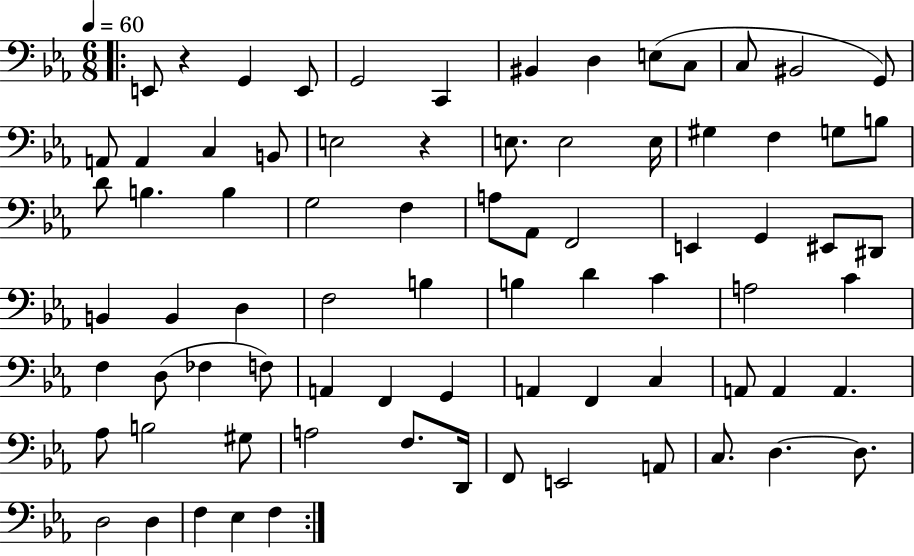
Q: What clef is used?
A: bass